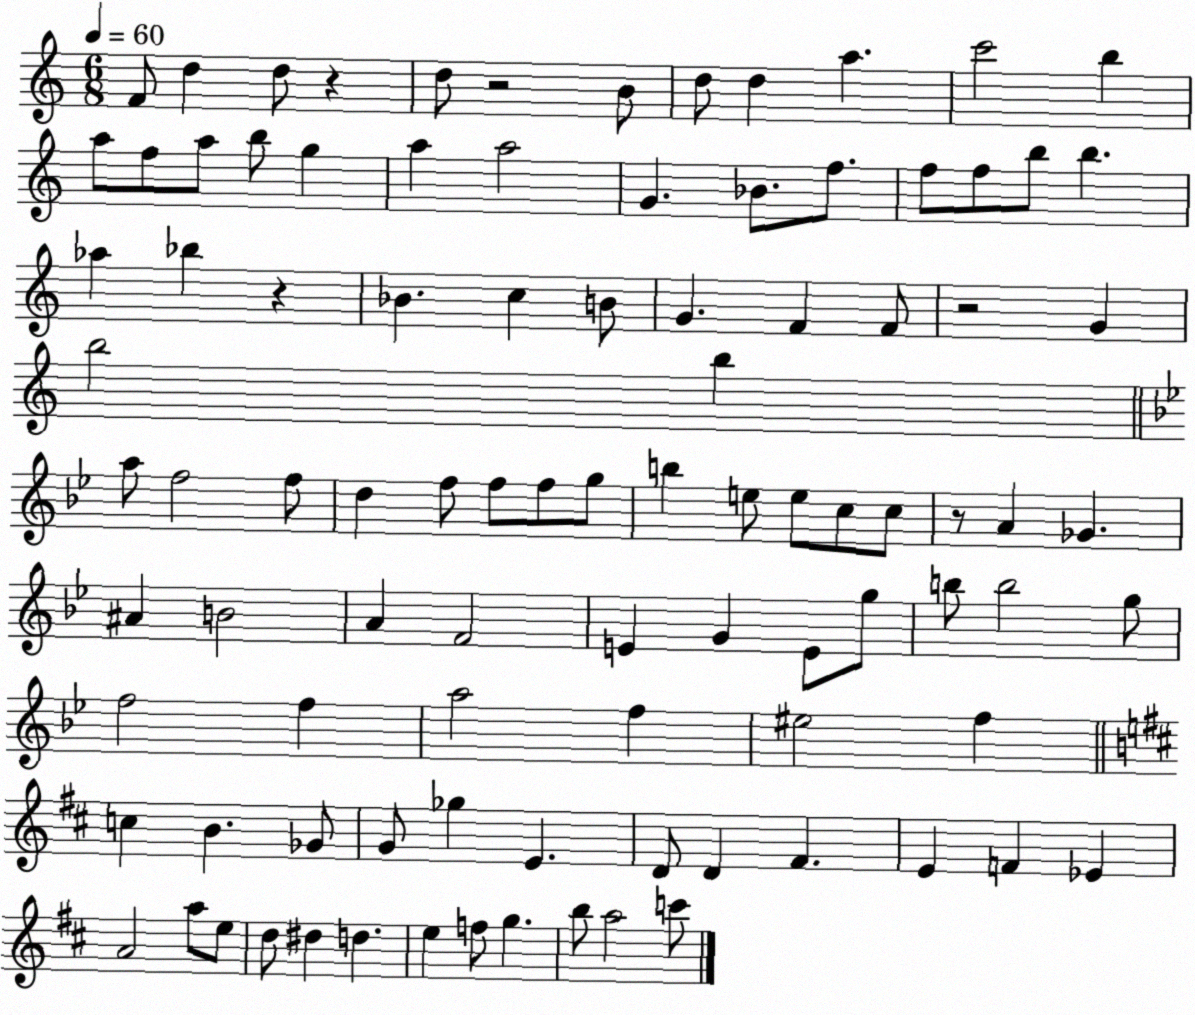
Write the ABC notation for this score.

X:1
T:
M:6/8
L:1/8
Q:1/4=60
K:C
F d2 d z2 | d z4 B | d d2 a3 | c'4 b2 |
a f a b g2 | a2 a4 | G3 _B3/2 f3/2 | f f b b3 |
_a2 _b2 z2 | _B3 c2 =B | G3 F2 F | z4 G2 |
b4 b2 ||
K:Bb
a f4 f | d2 f f f g | =b2 =e =e c c | z A2 _G3 |
^A2 =B4 | A2 F4 | =E2 G2 =E g | =b =b4 g |
f4 f2 | a4 f2 | ^e4 f2 ||
K:Bm
=c2 B3 _G | G _g2 E3 | D D2 F3 | E2 =F2 _E2 |
A4 a e | d ^d2 =d3 | e2 =f g3 | b a4 =c' |]